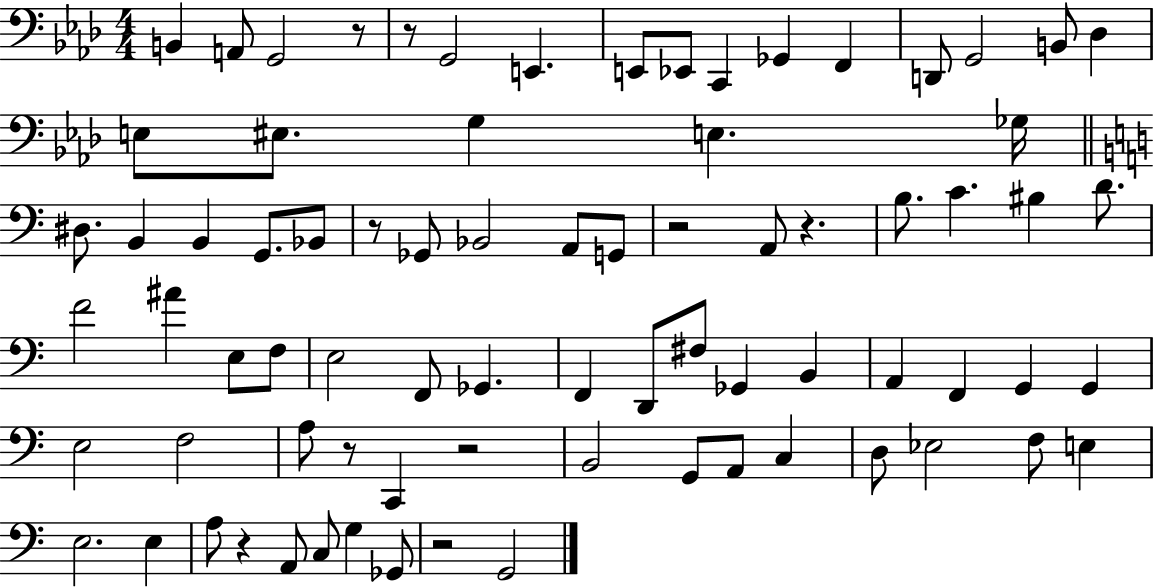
{
  \clef bass
  \numericTimeSignature
  \time 4/4
  \key aes \major
  b,4 a,8 g,2 r8 | r8 g,2 e,4. | e,8 ees,8 c,4 ges,4 f,4 | d,8 g,2 b,8 des4 | \break e8 eis8. g4 e4. ges16 | \bar "||" \break \key c \major dis8. b,4 b,4 g,8. bes,8 | r8 ges,8 bes,2 a,8 g,8 | r2 a,8 r4. | b8. c'4. bis4 d'8. | \break f'2 ais'4 e8 f8 | e2 f,8 ges,4. | f,4 d,8 fis8 ges,4 b,4 | a,4 f,4 g,4 g,4 | \break e2 f2 | a8 r8 c,4 r2 | b,2 g,8 a,8 c4 | d8 ees2 f8 e4 | \break e2. e4 | a8 r4 a,8 c8 g4 ges,8 | r2 g,2 | \bar "|."
}